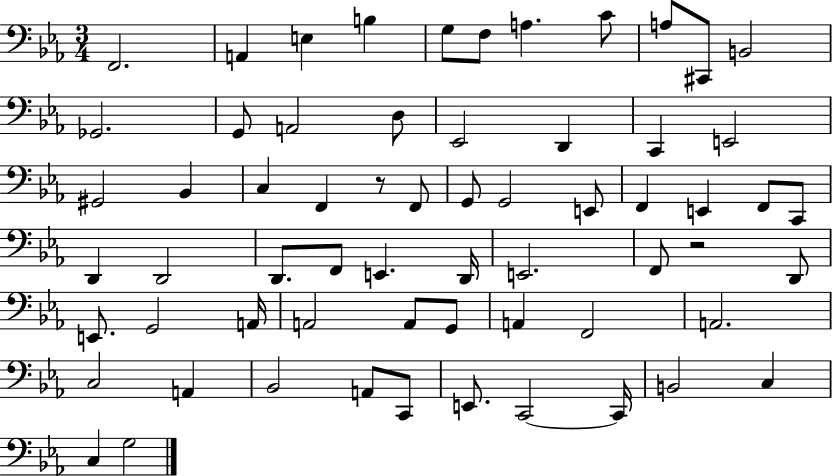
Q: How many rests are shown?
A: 2